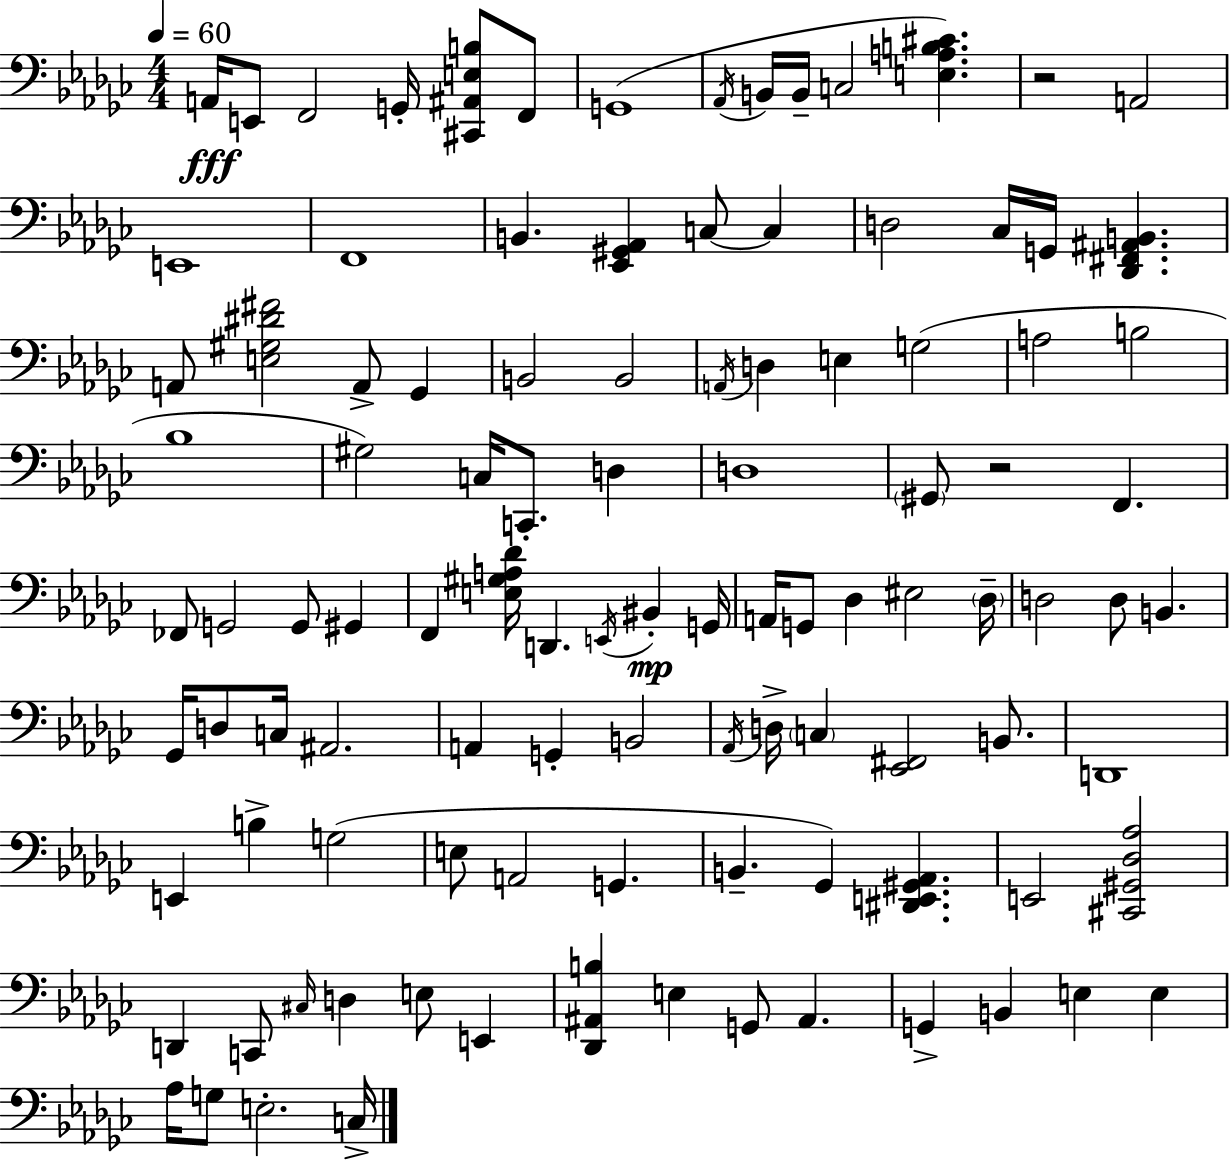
X:1
T:
M:4/4
L:1/8
Q:1/4=60
K:Ebm clef=bass
!fff!=A,,/2 =E,, F,,4 .=G,,/2 [^C,,^A,,=E,=B,] F,, | (=G,,8 | {/A,,/2} =B,,/2 !tenuto!=B,,/2 =C,4 [=E,=A,=B,^C]3) | z4 =A,,4 |
=E,,8 | F,,8 | =B,,3 [E,,^G,,A,,]2 =C,- =C,2 | =D,4 C,/2 =G,,/2 [_D,,^F,,^A,,=B,,]3 |
=A,, [=E,^G,^D^F]4 !accent!=A,, _G,,2 | =B,,4 =B,,4 | {/=A,,/2} =D,2 =E,2 (=G,4 | =A,4 =B,4 |
B,8 | ^G,4) =C,/2 .=C,,3/2 =D,2 | =D,8 | ^G,, z4 F,,3 |
_F,, =G,,4 =G,, ^G,,2 | F,,2 [=E,^G,=A,D]/2 =D,,3 {/=E,,/2} !mp!.^B,,2 =G,,/2 | =A,,/2 =G,, D,2 ^E,4 !tenuto!D,/2 | =D,4 =D, =B,,3 |
G,,/2 =D, =C,/2 ^A,,6 | =A,,2 .=G,,2 =B,,4 | {/A,,/2} !accent!=D,/2 =C,2 [E,,^F,,]4 =B,,3/2 | =D,,8 |
=E,,2 !accent!=B,2 (=G,4 | =E, =A,,4 =G,,3 | !tenuto!=B,,3 G,,2) [^D,,=E,,^G,,A,,]3 | =E,,4 [^C,,^G,,D,A,]4 |
=D,,2 =C,, {^C,/2} =D,2 =E, =E,,2 | [D,,^A,,=B,]2 =E,2 =G,, ^A,,3 | !accent!=G,,2 =B,,2 =E,2 =E,2 | A,/2 =G, .=E,6 !accent!=C,/2 |]